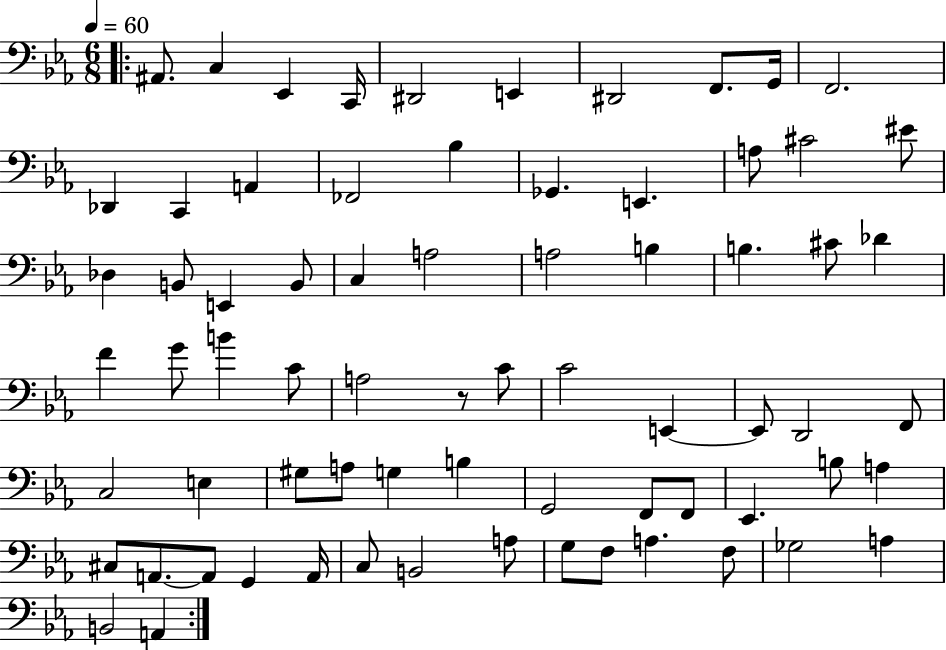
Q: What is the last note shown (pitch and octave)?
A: A2